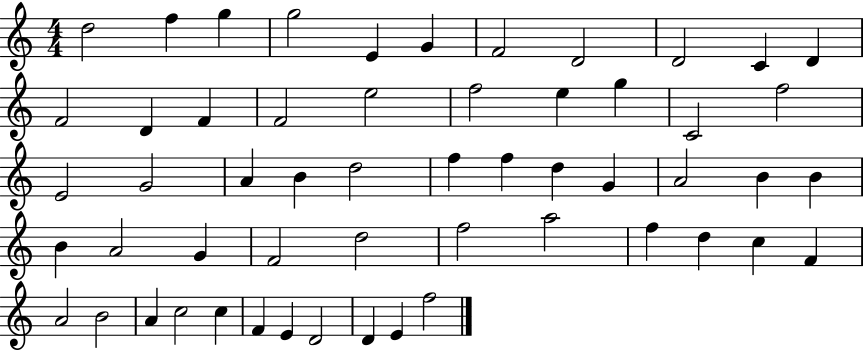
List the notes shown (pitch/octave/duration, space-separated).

D5/h F5/q G5/q G5/h E4/q G4/q F4/h D4/h D4/h C4/q D4/q F4/h D4/q F4/q F4/h E5/h F5/h E5/q G5/q C4/h F5/h E4/h G4/h A4/q B4/q D5/h F5/q F5/q D5/q G4/q A4/h B4/q B4/q B4/q A4/h G4/q F4/h D5/h F5/h A5/h F5/q D5/q C5/q F4/q A4/h B4/h A4/q C5/h C5/q F4/q E4/q D4/h D4/q E4/q F5/h